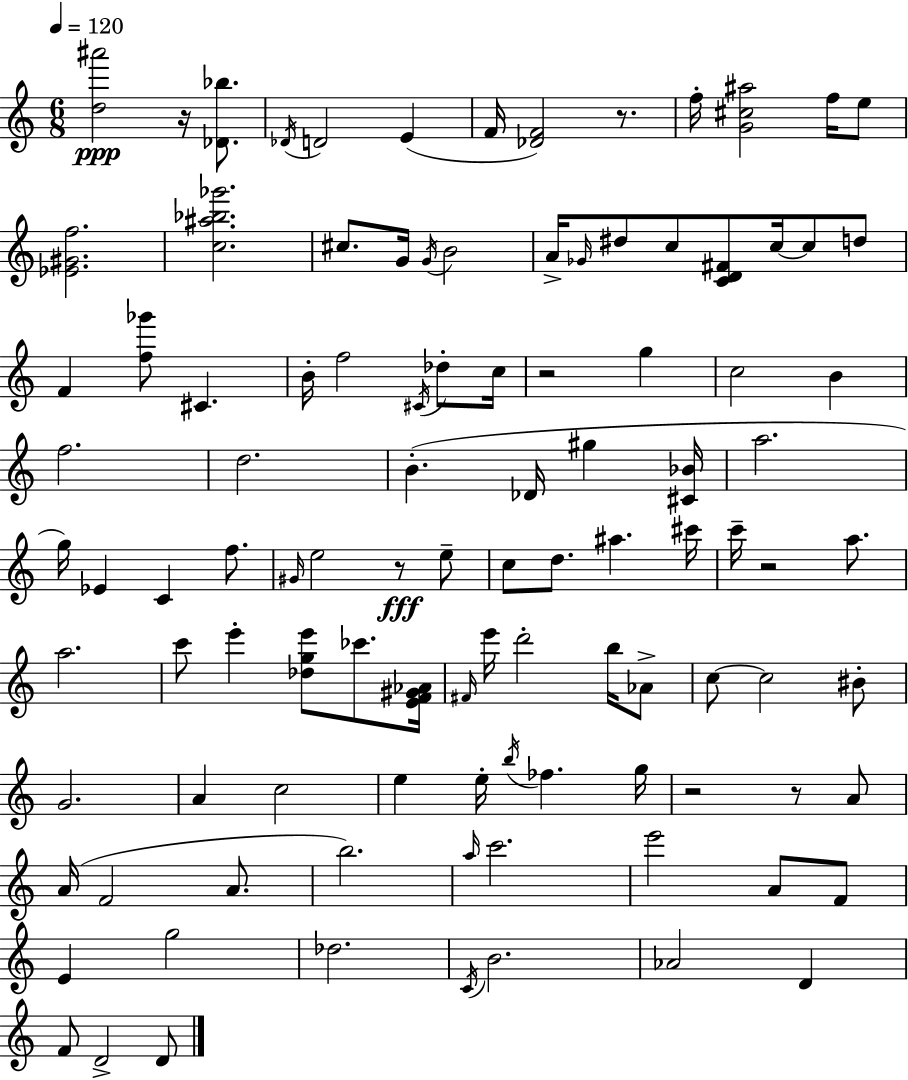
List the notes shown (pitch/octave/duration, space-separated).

[D5,A#6]/h R/s [Db4,Bb5]/e. {Db4/s} D4/h E4/q F4/s [Db4,F4]/h R/e. F5/s [G4,C#5,A#5]/h F5/s E5/e [Eb4,G#4,F5]/h. [C5,A#5,Bb5,Gb6]/h. C#5/e. G4/s {G4/s} B4/h A4/s {Gb4/s} D#5/e C5/e [C4,D4,F#4]/e C5/s C5/e D5/e F4/q [F5,Gb6]/e C#4/q. B4/s F5/h {C#4/s} Db5/e C5/s R/h G5/q C5/h B4/q F5/h. D5/h. B4/q. Db4/s G#5/q [C#4,Bb4]/s A5/h. G5/s Eb4/q C4/q F5/e. {G#4/s} E5/h R/e E5/e C5/e D5/e. A#5/q. C#6/s C6/s R/h A5/e. A5/h. C6/e E6/q [Db5,G5,E6]/e Cb6/e. [E4,F4,G#4,Ab4]/s {F#4/s} E6/s D6/h B5/s Ab4/e C5/e C5/h B#4/e G4/h. A4/q C5/h E5/q E5/s {B5/s} Fb5/q. G5/s R/h R/e A4/e A4/s F4/h A4/e. B5/h. {A5/s} C6/h. E6/h A4/e F4/e E4/q G5/h Db5/h. {C4/s} B4/h. Ab4/h D4/q F4/e D4/h D4/e